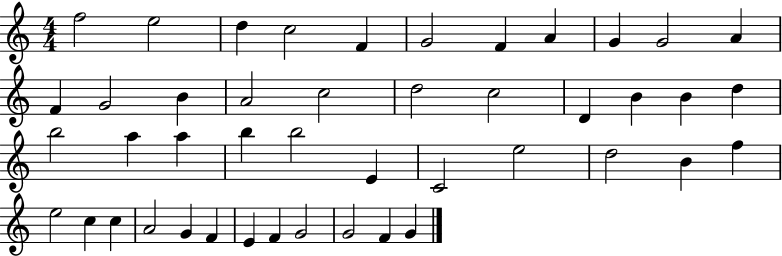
X:1
T:
M:4/4
L:1/8
K:C
f4 e4 | d2 c4 F2 | G4 F2 A2 | G2 G4 A2 |
F2 G4 B2 | A4 c4 | d4 c4 | D2 B2 B2 d2 |
b4 a2 a2 | b2 b4 E2 | C4 e4 | d4 B2 f2 |
e4 c2 c2 | A4 G2 F2 | E2 F2 G4 | G4 F2 G2 |]